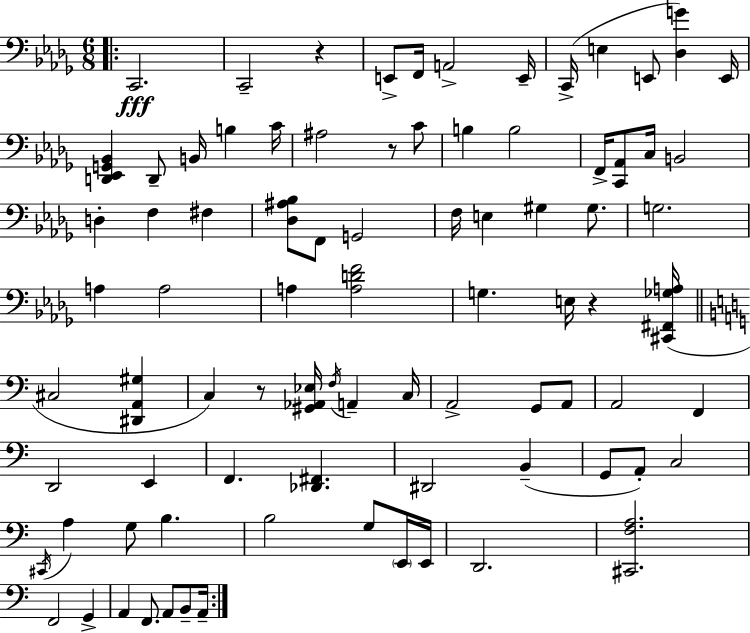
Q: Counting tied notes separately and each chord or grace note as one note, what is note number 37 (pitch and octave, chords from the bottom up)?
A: A3